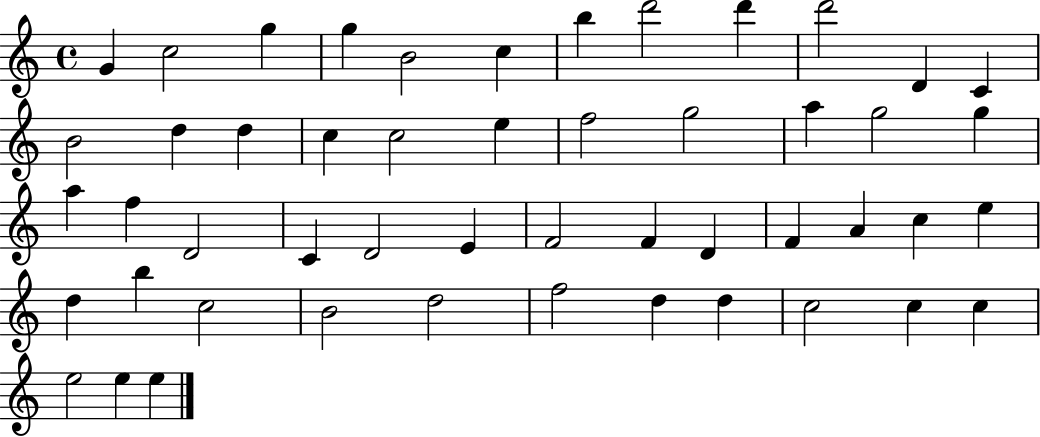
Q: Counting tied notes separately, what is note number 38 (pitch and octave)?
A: B5